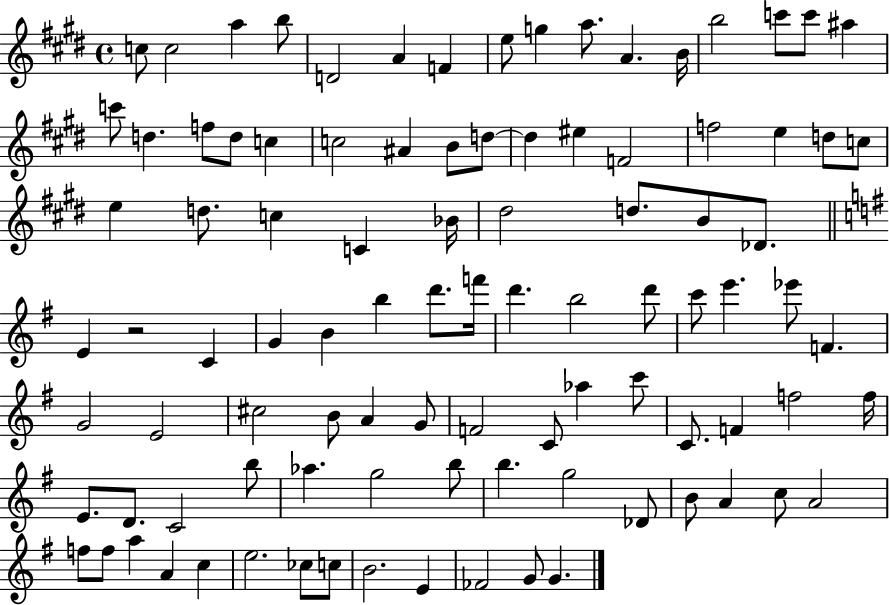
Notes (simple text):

C5/e C5/h A5/q B5/e D4/h A4/q F4/q E5/e G5/q A5/e. A4/q. B4/s B5/h C6/e C6/e A#5/q C6/e D5/q. F5/e D5/e C5/q C5/h A#4/q B4/e D5/e D5/q E#5/q F4/h F5/h E5/q D5/e C5/e E5/q D5/e. C5/q C4/q Bb4/s D#5/h D5/e. B4/e Db4/e. E4/q R/h C4/q G4/q B4/q B5/q D6/e. F6/s D6/q. B5/h D6/e C6/e E6/q. Eb6/e F4/q. G4/h E4/h C#5/h B4/e A4/q G4/e F4/h C4/e Ab5/q C6/e C4/e. F4/q F5/h F5/s E4/e. D4/e. C4/h B5/e Ab5/q. G5/h B5/e B5/q. G5/h Db4/e B4/e A4/q C5/e A4/h F5/e F5/e A5/q A4/q C5/q E5/h. Cb5/e C5/e B4/h. E4/q Fb4/h G4/e G4/q.